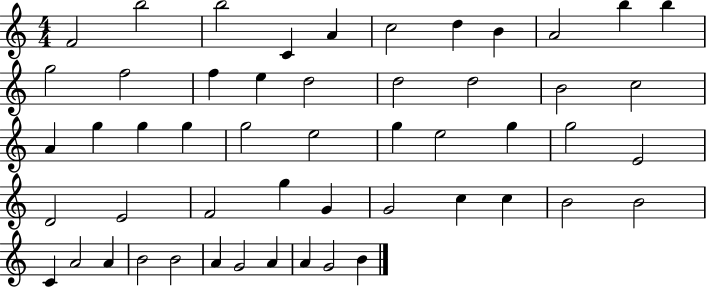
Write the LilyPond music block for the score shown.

{
  \clef treble
  \numericTimeSignature
  \time 4/4
  \key c \major
  f'2 b''2 | b''2 c'4 a'4 | c''2 d''4 b'4 | a'2 b''4 b''4 | \break g''2 f''2 | f''4 e''4 d''2 | d''2 d''2 | b'2 c''2 | \break a'4 g''4 g''4 g''4 | g''2 e''2 | g''4 e''2 g''4 | g''2 e'2 | \break d'2 e'2 | f'2 g''4 g'4 | g'2 c''4 c''4 | b'2 b'2 | \break c'4 a'2 a'4 | b'2 b'2 | a'4 g'2 a'4 | a'4 g'2 b'4 | \break \bar "|."
}